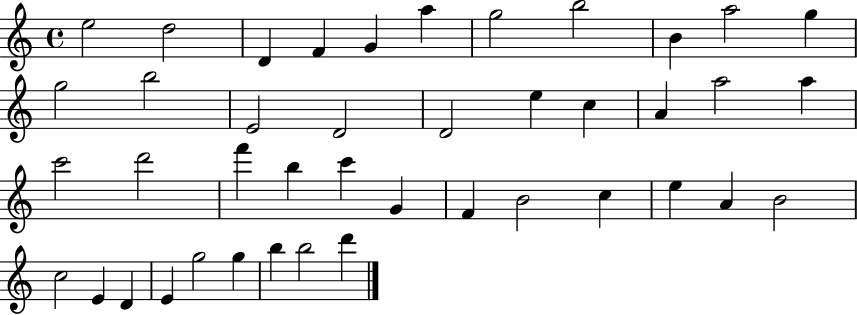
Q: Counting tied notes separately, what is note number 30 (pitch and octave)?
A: C5